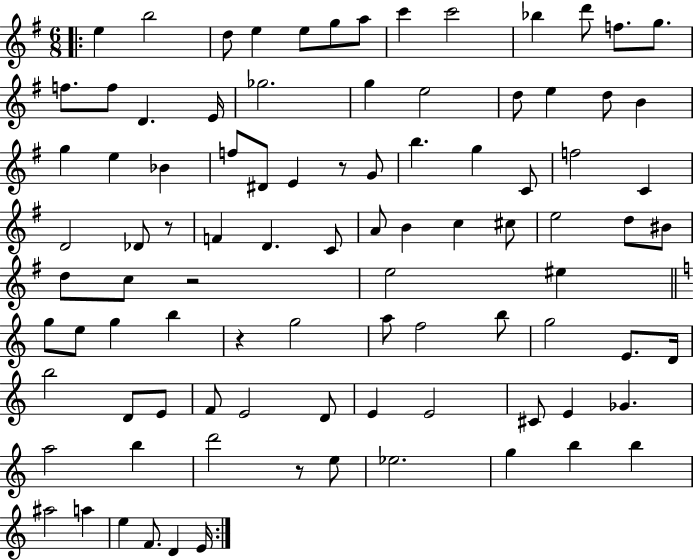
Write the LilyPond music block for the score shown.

{
  \clef treble
  \numericTimeSignature
  \time 6/8
  \key g \major
  \repeat volta 2 { \bar ".|:" e''4 b''2 | d''8 e''4 e''8 g''8 a''8 | c'''4 c'''2 | bes''4 d'''8 f''8. g''8. | \break f''8. f''8 d'4. e'16 | ges''2. | g''4 e''2 | d''8 e''4 d''8 b'4 | \break g''4 e''4 bes'4 | f''8 dis'8 e'4 r8 g'8 | b''4. g''4 c'8 | f''2 c'4 | \break d'2 des'8 r8 | f'4 d'4. c'8 | a'8 b'4 c''4 cis''8 | e''2 d''8 bis'8 | \break d''8 c''8 r2 | e''2 eis''4 | \bar "||" \break \key c \major g''8 e''8 g''4 b''4 | r4 g''2 | a''8 f''2 b''8 | g''2 e'8. d'16 | \break b''2 d'8 e'8 | f'8 e'2 d'8 | e'4 e'2 | cis'8 e'4 ges'4. | \break a''2 b''4 | d'''2 r8 e''8 | ees''2. | g''4 b''4 b''4 | \break ais''2 a''4 | e''4 f'8. d'4 e'16 | }
}